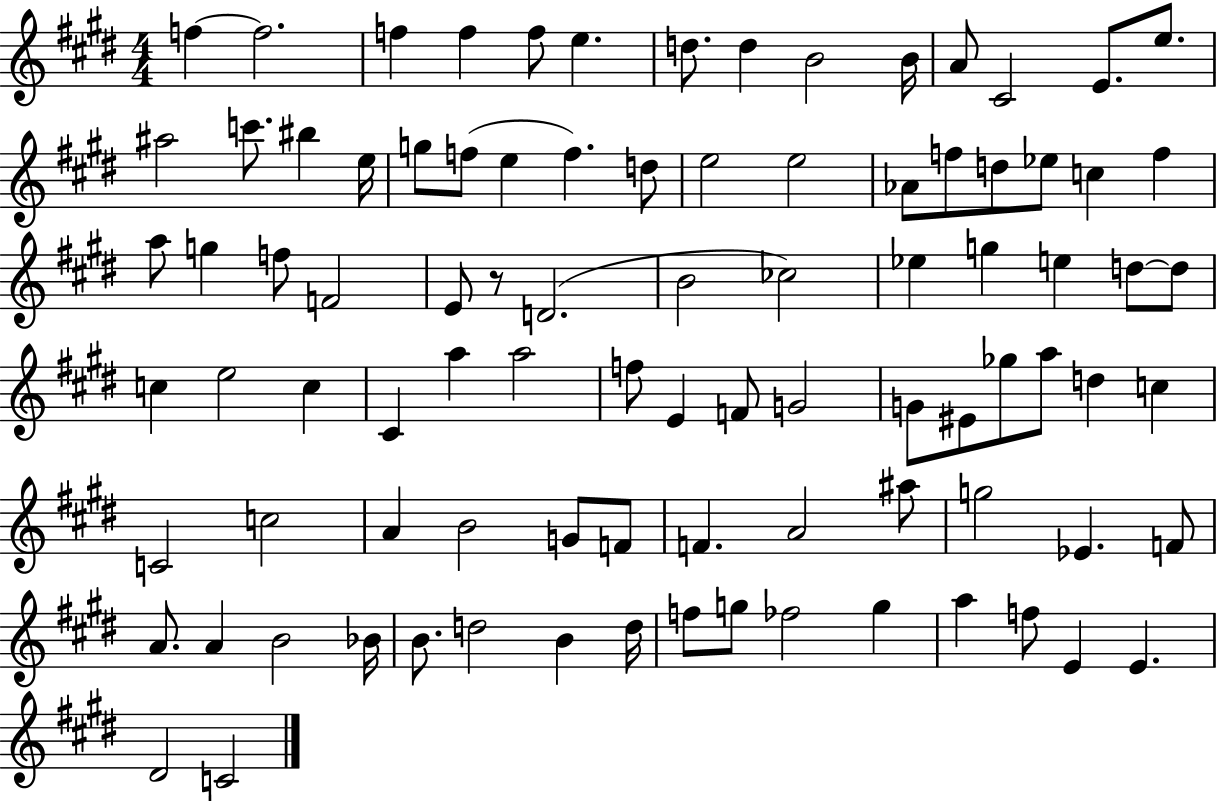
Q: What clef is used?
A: treble